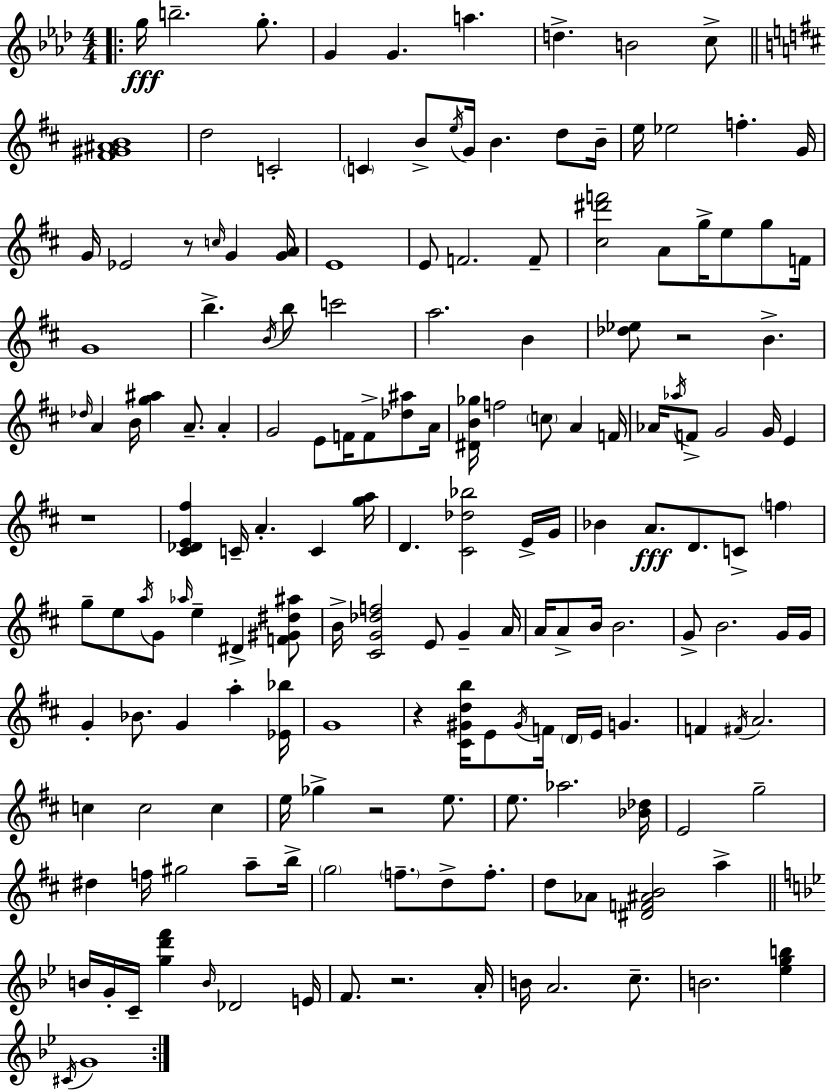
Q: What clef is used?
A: treble